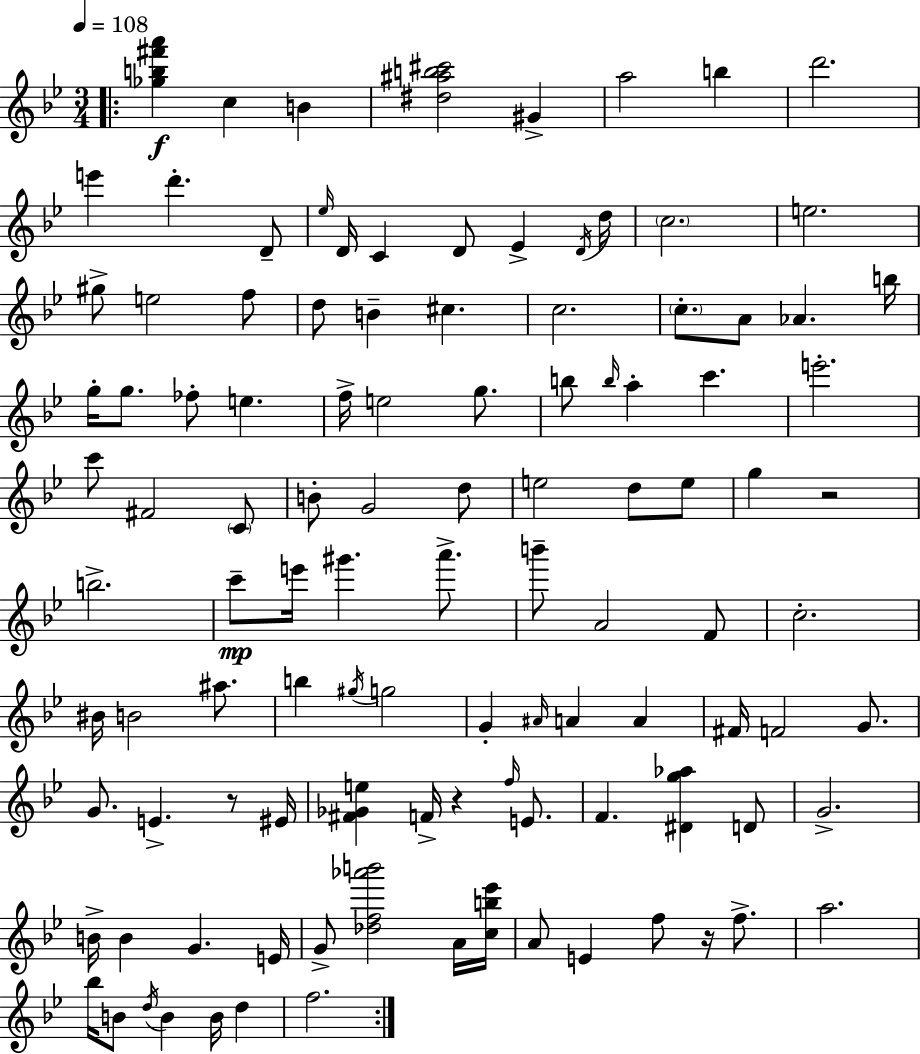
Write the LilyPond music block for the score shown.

{
  \clef treble
  \numericTimeSignature
  \time 3/4
  \key g \minor
  \tempo 4 = 108
  \repeat volta 2 { \bar ".|:" <ges'' b'' fis''' a'''>4\f c''4 b'4 | <dis'' ais'' b'' cis'''>2 gis'4-> | a''2 b''4 | d'''2. | \break e'''4 d'''4.-. d'8-- | \grace { ees''16 } d'16 c'4 d'8 ees'4-> \acciaccatura { d'16 } d''16 | \parenthesize c''2. | e''2. | \break gis''8-> e''2 f''8 | d''8 b'4-- cis''4. | c''2. | \parenthesize c''8.-. a'8 aes'4. b''16 | \break g''16-. g''8. fes''8-. e''4. | f''16-> e''2 g''8. | b''8 \grace { b''16 } a''4-. c'''4. | e'''2.-. | \break c'''8 fis'2 \parenthesize c'8 | b'8-. g'2 d''8 | e''2 d''8 e''8 | g''4 r2 | \break b''2.-> | c'''8--\mp e'''16 gis'''4. a'''8.-> | b'''8-- a'2 f'8 | c''2.-. | \break bis'16 b'2 ais''8. | b''4 \acciaccatura { gis''16 } g''2 | g'4-. \grace { ais'16 } a'4 a'4 | fis'16 f'2 g'8. | \break g'8. e'4.-> r8 eis'16 | <fis' ges' e''>4 f'16-> r4 \grace { f''16 } e'8. | f'4. <dis' g'' aes''>4 d'8 | g'2.-> | \break b'16-> b'4 g'4. e'16 | g'8-> <des'' f'' aes''' b'''>2 a'16 <c'' b'' ees'''>16 | a'8 e'4 f''8 r16 f''8.-> | a''2. | \break bes''16 b'8 \acciaccatura { d''16 } b'4 b'16 d''4 | f''2. | }
}